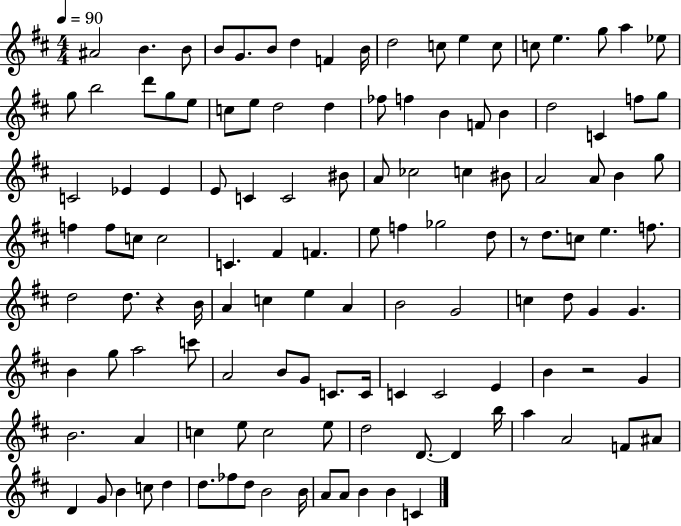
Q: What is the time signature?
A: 4/4